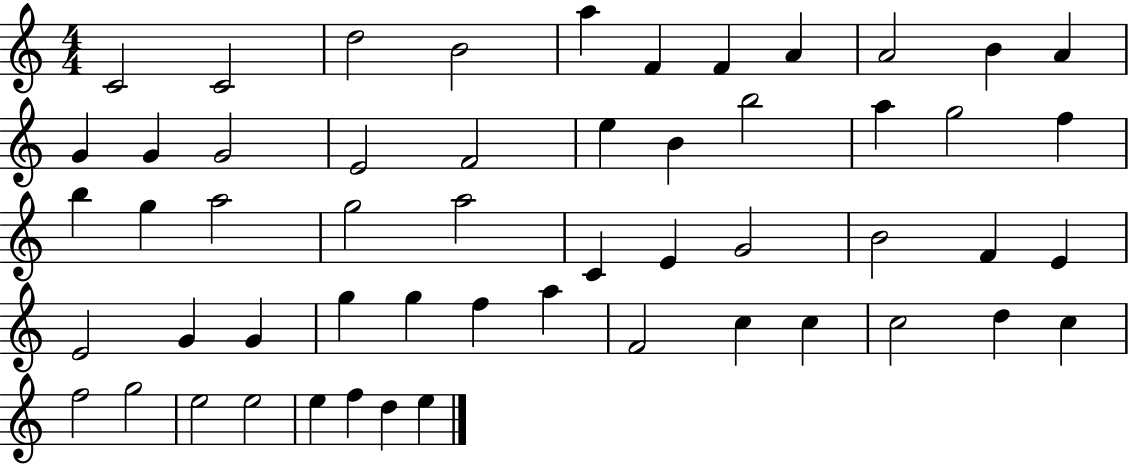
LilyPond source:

{
  \clef treble
  \numericTimeSignature
  \time 4/4
  \key c \major
  c'2 c'2 | d''2 b'2 | a''4 f'4 f'4 a'4 | a'2 b'4 a'4 | \break g'4 g'4 g'2 | e'2 f'2 | e''4 b'4 b''2 | a''4 g''2 f''4 | \break b''4 g''4 a''2 | g''2 a''2 | c'4 e'4 g'2 | b'2 f'4 e'4 | \break e'2 g'4 g'4 | g''4 g''4 f''4 a''4 | f'2 c''4 c''4 | c''2 d''4 c''4 | \break f''2 g''2 | e''2 e''2 | e''4 f''4 d''4 e''4 | \bar "|."
}